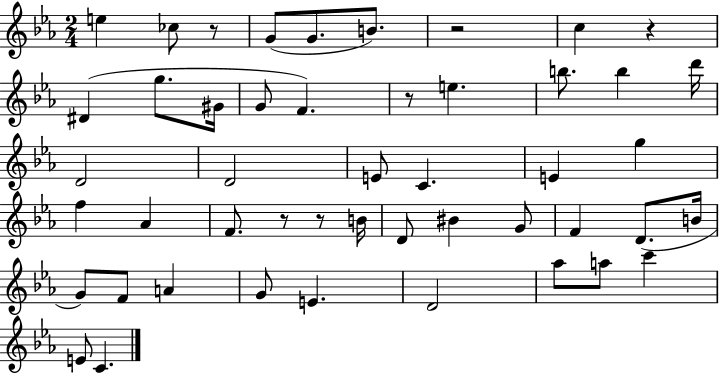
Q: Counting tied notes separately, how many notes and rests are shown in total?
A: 48